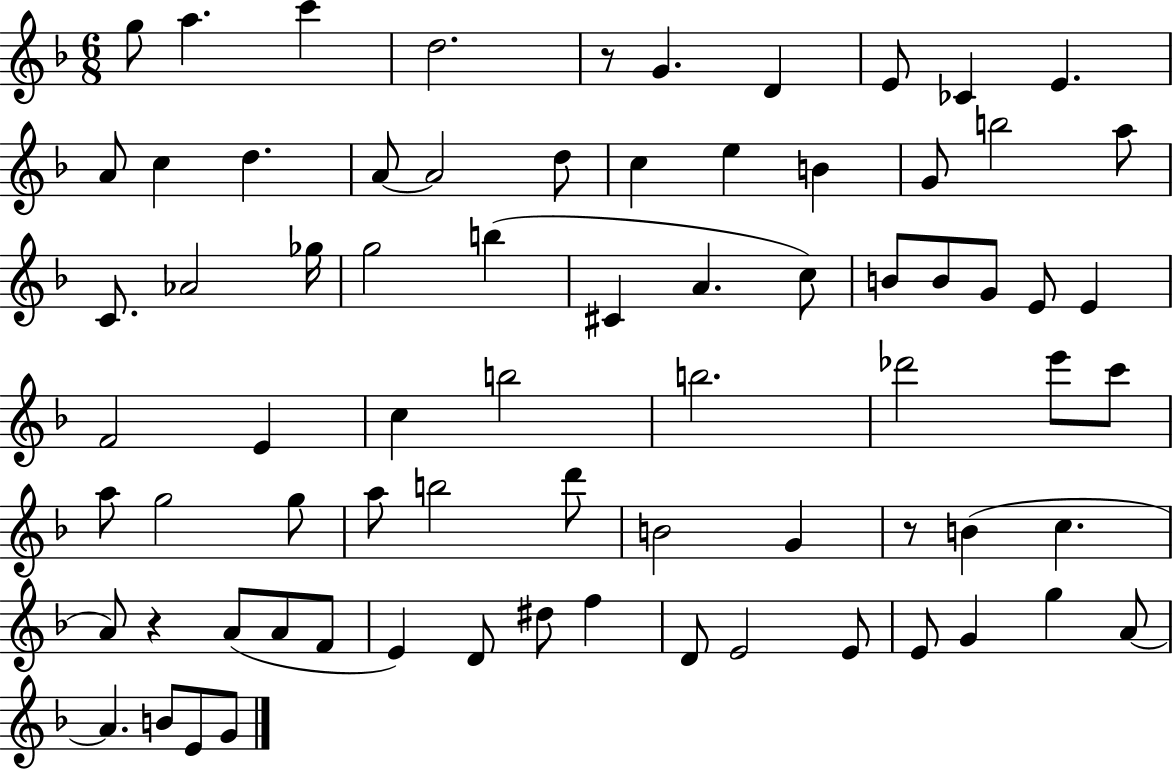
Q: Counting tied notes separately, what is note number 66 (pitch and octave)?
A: G5